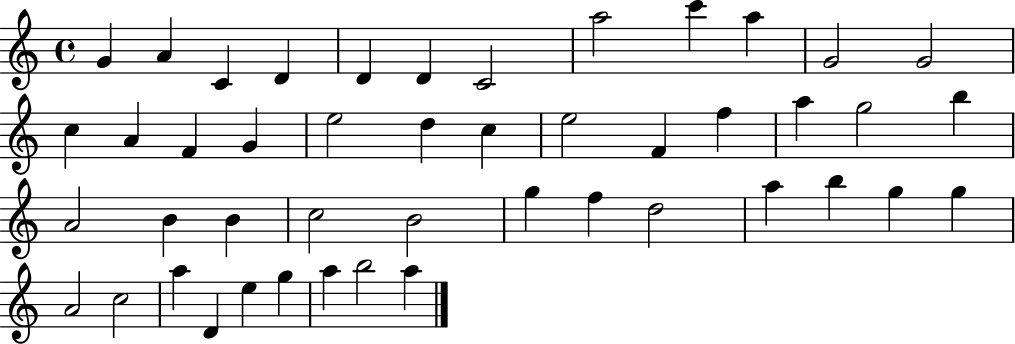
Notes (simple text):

G4/q A4/q C4/q D4/q D4/q D4/q C4/h A5/h C6/q A5/q G4/h G4/h C5/q A4/q F4/q G4/q E5/h D5/q C5/q E5/h F4/q F5/q A5/q G5/h B5/q A4/h B4/q B4/q C5/h B4/h G5/q F5/q D5/h A5/q B5/q G5/q G5/q A4/h C5/h A5/q D4/q E5/q G5/q A5/q B5/h A5/q